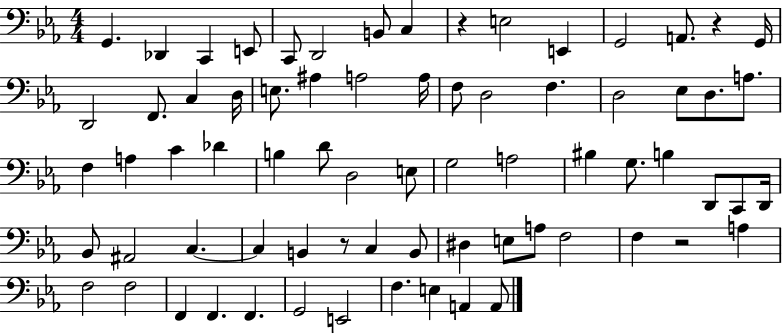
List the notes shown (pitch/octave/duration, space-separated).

G2/q. Db2/q C2/q E2/e C2/e D2/h B2/e C3/q R/q E3/h E2/q G2/h A2/e. R/q G2/s D2/h F2/e. C3/q D3/s E3/e. A#3/q A3/h A3/s F3/e D3/h F3/q. D3/h Eb3/e D3/e. A3/e. F3/q A3/q C4/q Db4/q B3/q D4/e D3/h E3/e G3/h A3/h B#3/q G3/e. B3/q D2/e C2/e D2/s Bb2/e A#2/h C3/q. C3/q B2/q R/e C3/q B2/e D#3/q E3/e A3/e F3/h F3/q R/h A3/q F3/h F3/h F2/q F2/q. F2/q. G2/h E2/h F3/q. E3/q A2/q A2/e